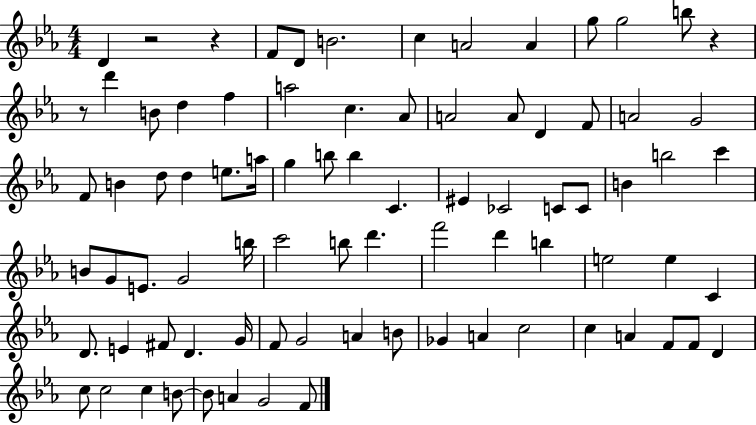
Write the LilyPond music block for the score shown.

{
  \clef treble
  \numericTimeSignature
  \time 4/4
  \key ees \major
  d'4 r2 r4 | f'8 d'8 b'2. | c''4 a'2 a'4 | g''8 g''2 b''8 r4 | \break r8 d'''4 b'8 d''4 f''4 | a''2 c''4. aes'8 | a'2 a'8 d'4 f'8 | a'2 g'2 | \break f'8 b'4 d''8 d''4 e''8. a''16 | g''4 b''8 b''4 c'4. | eis'4 ces'2 c'8 c'8 | b'4 b''2 c'''4 | \break b'8 g'8 e'8. g'2 b''16 | c'''2 b''8 d'''4. | f'''2 d'''4 b''4 | e''2 e''4 c'4 | \break d'8. e'4 fis'8 d'4. g'16 | f'8 g'2 a'4 b'8 | ges'4 a'4 c''2 | c''4 a'4 f'8 f'8 d'4 | \break c''8 c''2 c''4 b'8~ | b'8 a'4 g'2 f'8 | \bar "|."
}